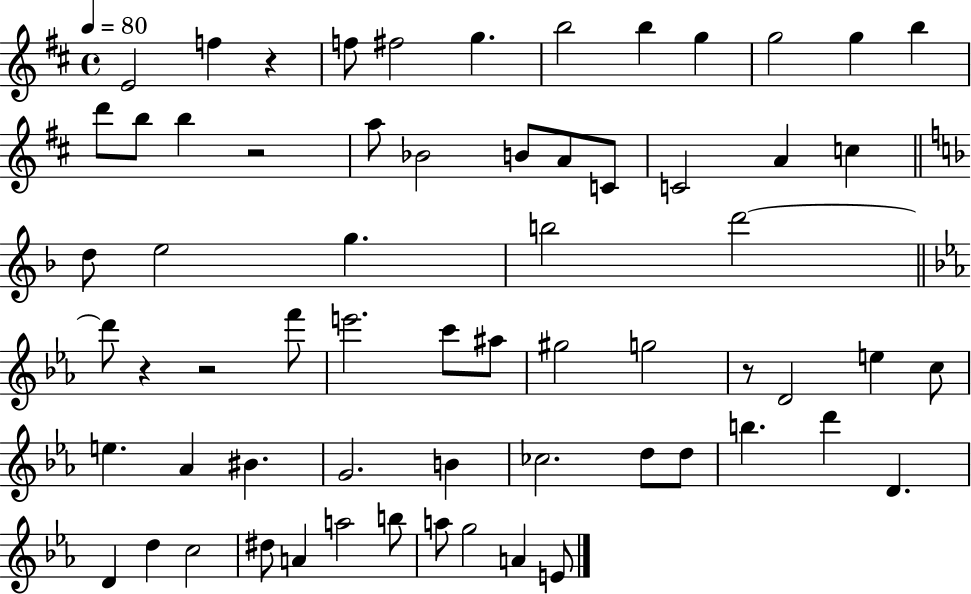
X:1
T:
M:C
L:1/8
Q:1/4=80
K:D
E4 =f2 z2 | =f ^f4 g3 | b4 b2 g2 | g4 g2 b2 |
d' b b2 z4 | a _B4 =B A =C | =C4 A2 =c2 ||
K:F
d e4 g3 | =b4 d'4- ||
K:Eb
d' z2 z4 f' | =e'6 c' ^a | ^g4 =g4 | z D4 =e2 c |
=e3 A2 ^B3 | G6 =B2 | _c6 d d | =b3 d'2 D3 |
D2 d2 c4 | ^d =A2 =a4 =b | =a g4 =A2 =E |]